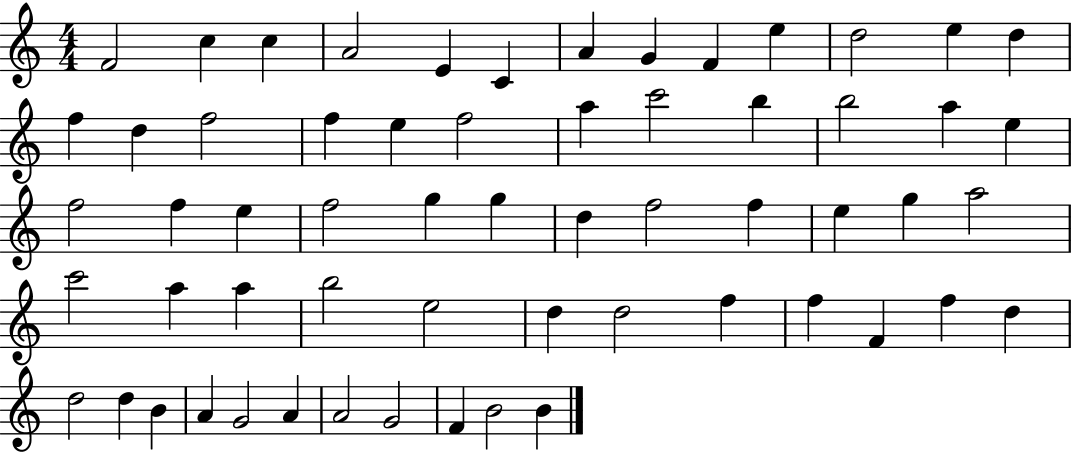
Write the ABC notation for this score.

X:1
T:
M:4/4
L:1/8
K:C
F4 c2 c2 | A4 E2 C2 | A2 G2 F2 e2 | d4 e2 d2 |
f2 d2 f4 | f2 e2 f4 | a2 c'4 b2 | b4 a2 e2 |
f4 f2 e2 | f4 g2 g2 | d2 f4 f2 | e2 g2 a4 |
c'4 a2 a2 | b4 e4 | d2 d4 f2 | f2 F2 f2 d2 |
d4 d2 B2 | A2 G4 A2 | A4 G4 | F2 B4 B2 |]